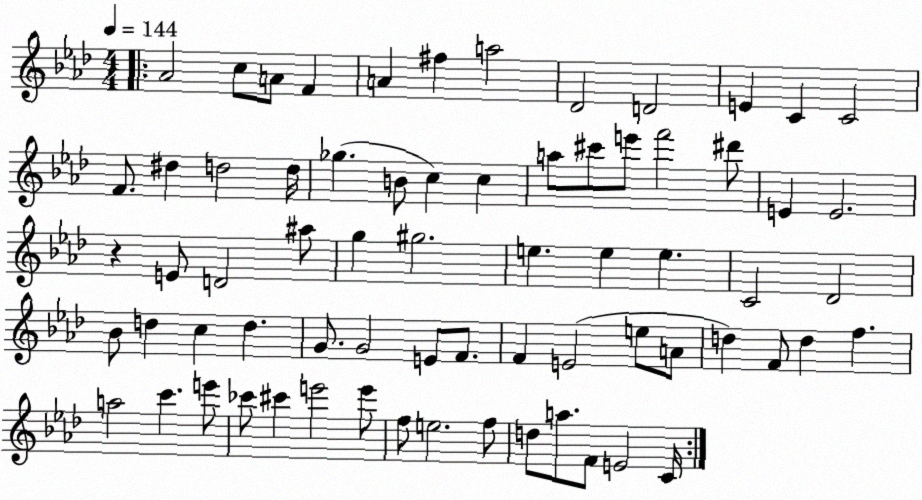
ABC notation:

X:1
T:
M:4/4
L:1/8
Q:1/4=144
K:Ab
|: A4 c =A F2 | =A2 ^f2 =a4 | D4 =D4 | =E2 C2 C4 |
F3/2 ^d2 =d4 =d/2 | (_g3 =B c2) c2 | =a ^c' =e' f'4 ^d' | =E2 =E6 |
z2 =E =D4 ^a | g2 ^g6 | =e3 =e2 =e3 | C4 D4 |
B =d2 c2 =d3 | G3/2 G4 =E F3/2 | F2 (=E4 =e =A | =d2) F =d2 f3 |
=a4 c'3 =e' | _c' ^c'2 =e'4 =e' | f =e6 f | =d =a3/2 F =E4 C/2 :|